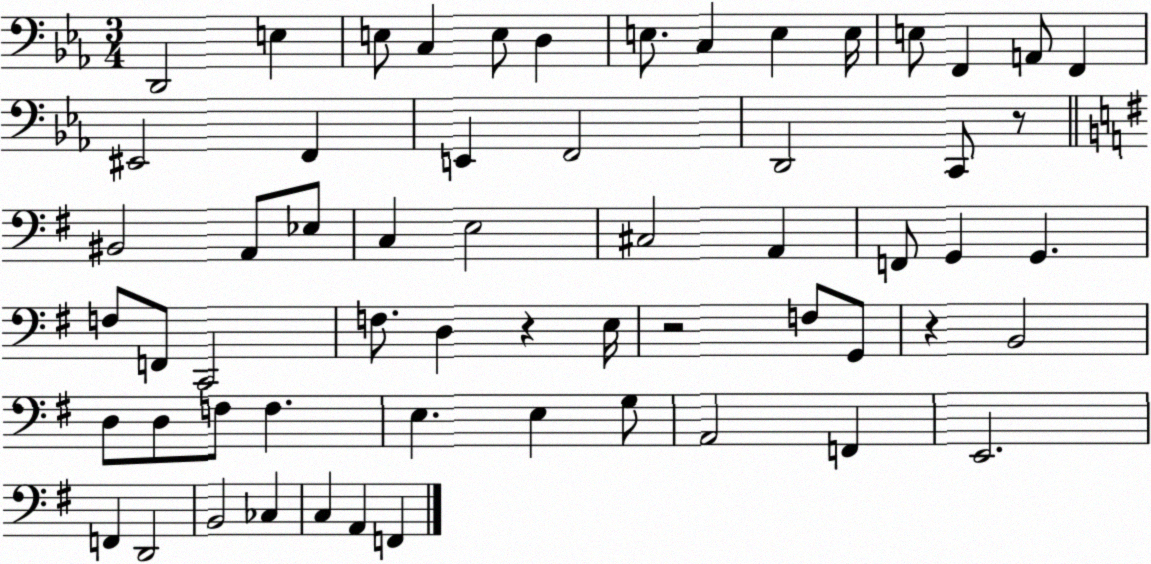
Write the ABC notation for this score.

X:1
T:
M:3/4
L:1/8
K:Eb clef=bass
D,,4 =E,2 | =E, C,2 =E, D,2 | =E,3/2 C,2 =E,2 =E,/2 | =E, F,,2 =A,, F,,2 |
^E,,4 F,,2 | =E,,2 F,,4 | D,,4 C,, z ||
K:Em clef=bass
^B,,4 A,, _E, | C,2 E,4 | ^C,4 A,,2 | =F,, G,,2 G,,3 |
=F, =F,, C,,4 | =F,3/2 D,2 z2 E,/2 | z4 =F, G,, | z2 B,,4 |
D, D, =F, =F,3 | E,3 E,2 G, | A,,4 =F,,2 | E,,6 |
=F,,2 D,,4 | B,,4 _C,2 | C,2 A,,2 =F,,2 |]